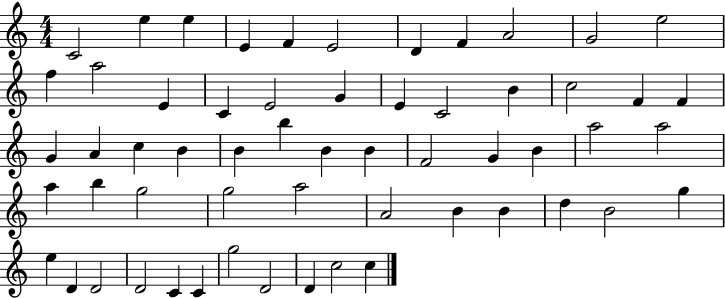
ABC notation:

X:1
T:
M:4/4
L:1/8
K:C
C4 e2 e2 | E2 F2 E4 | D2 F2 A4 | G4 e4 |
f2 a4 E2 | C2 E4 G2 | E2 C4 B2 | c4 F2 F2 |
G2 A2 c2 B2 | B2 b2 B2 B2 | F4 G2 B2 | a4 a4 |
a2 b2 g4 | g4 a4 | A4 B2 B2 | d2 B4 g2 |
e2 D2 D4 | D4 C2 C2 | g4 D4 | D2 c4 c2 |]